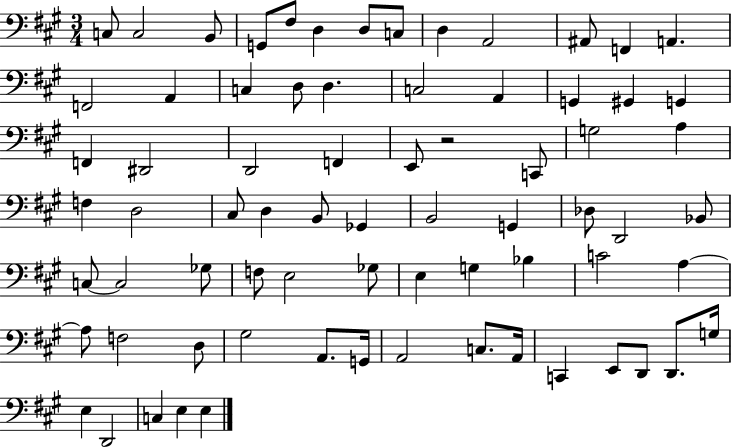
{
  \clef bass
  \numericTimeSignature
  \time 3/4
  \key a \major
  c8 c2 b,8 | g,8 fis8 d4 d8 c8 | d4 a,2 | ais,8 f,4 a,4. | \break f,2 a,4 | c4 d8 d4. | c2 a,4 | g,4 gis,4 g,4 | \break f,4 dis,2 | d,2 f,4 | e,8 r2 c,8 | g2 a4 | \break f4 d2 | cis8 d4 b,8 ges,4 | b,2 g,4 | des8 d,2 bes,8 | \break c8~ c2 ges8 | f8 e2 ges8 | e4 g4 bes4 | c'2 a4~ | \break a8 f2 d8 | gis2 a,8. g,16 | a,2 c8. a,16 | c,4 e,8 d,8 d,8. g16 | \break e4 d,2 | c4 e4 e4 | \bar "|."
}